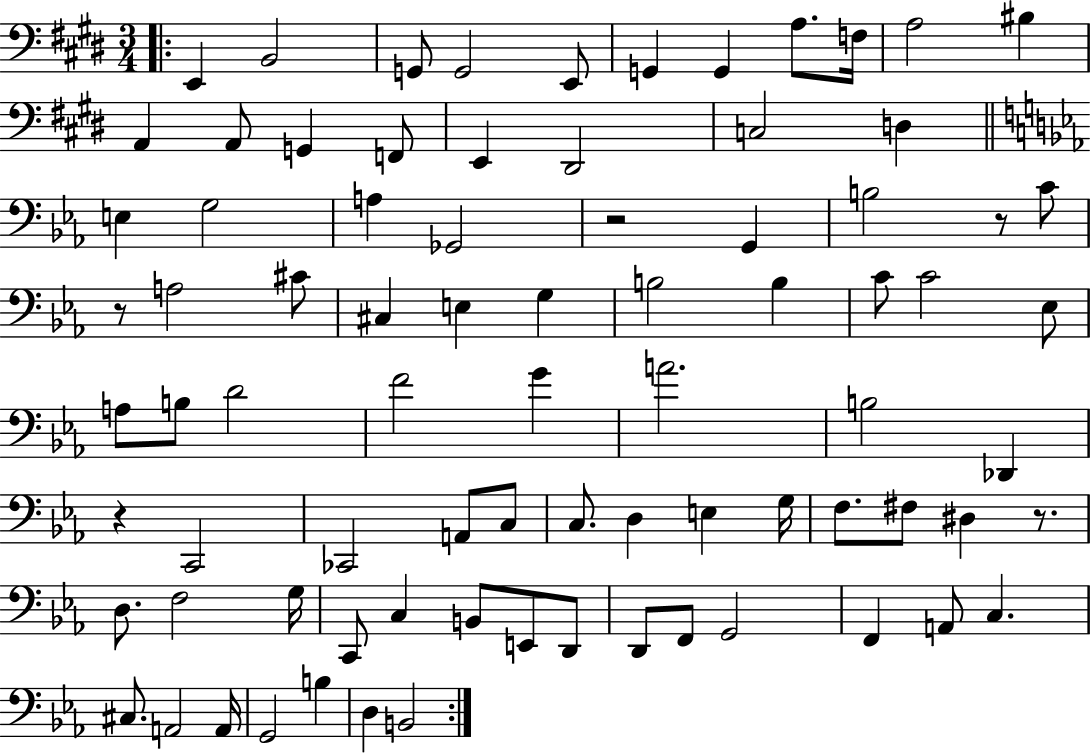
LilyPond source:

{
  \clef bass
  \numericTimeSignature
  \time 3/4
  \key e \major
  \repeat volta 2 { \bar ".|:" e,4 b,2 | g,8 g,2 e,8 | g,4 g,4 a8. f16 | a2 bis4 | \break a,4 a,8 g,4 f,8 | e,4 dis,2 | c2 d4 | \bar "||" \break \key c \minor e4 g2 | a4 ges,2 | r2 g,4 | b2 r8 c'8 | \break r8 a2 cis'8 | cis4 e4 g4 | b2 b4 | c'8 c'2 ees8 | \break a8 b8 d'2 | f'2 g'4 | a'2. | b2 des,4 | \break r4 c,2 | ces,2 a,8 c8 | c8. d4 e4 g16 | f8. fis8 dis4 r8. | \break d8. f2 g16 | c,8 c4 b,8 e,8 d,8 | d,8 f,8 g,2 | f,4 a,8 c4. | \break cis8. a,2 a,16 | g,2 b4 | d4 b,2 | }
}